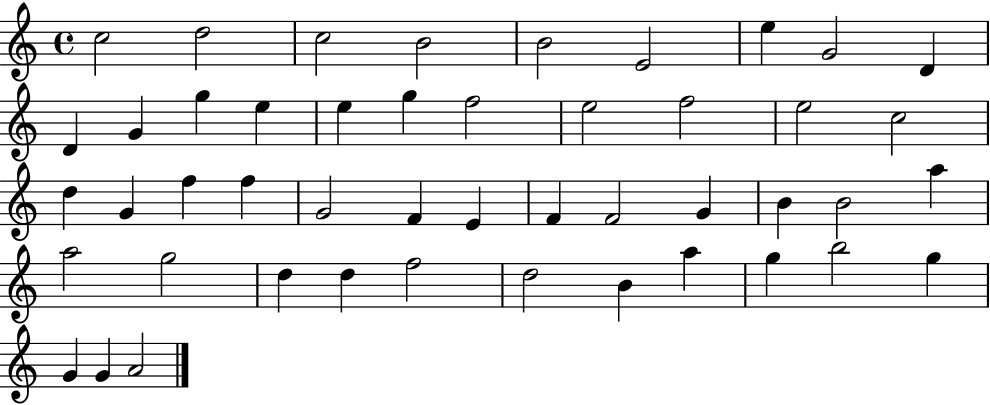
C5/h D5/h C5/h B4/h B4/h E4/h E5/q G4/h D4/q D4/q G4/q G5/q E5/q E5/q G5/q F5/h E5/h F5/h E5/h C5/h D5/q G4/q F5/q F5/q G4/h F4/q E4/q F4/q F4/h G4/q B4/q B4/h A5/q A5/h G5/h D5/q D5/q F5/h D5/h B4/q A5/q G5/q B5/h G5/q G4/q G4/q A4/h